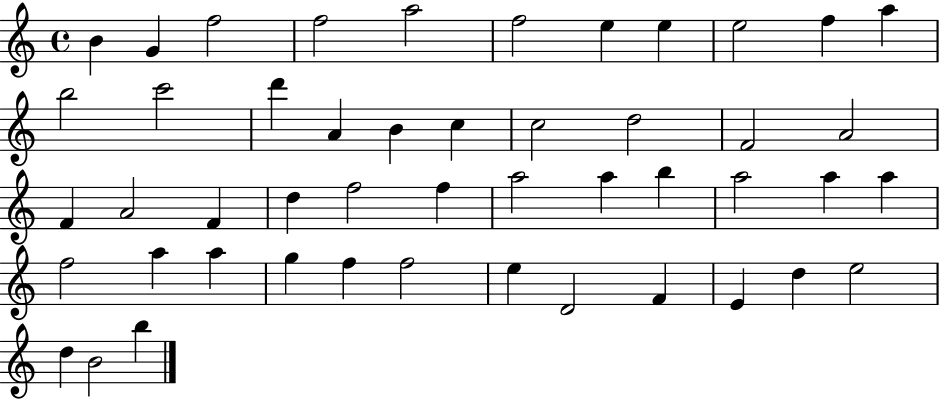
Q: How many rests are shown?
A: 0